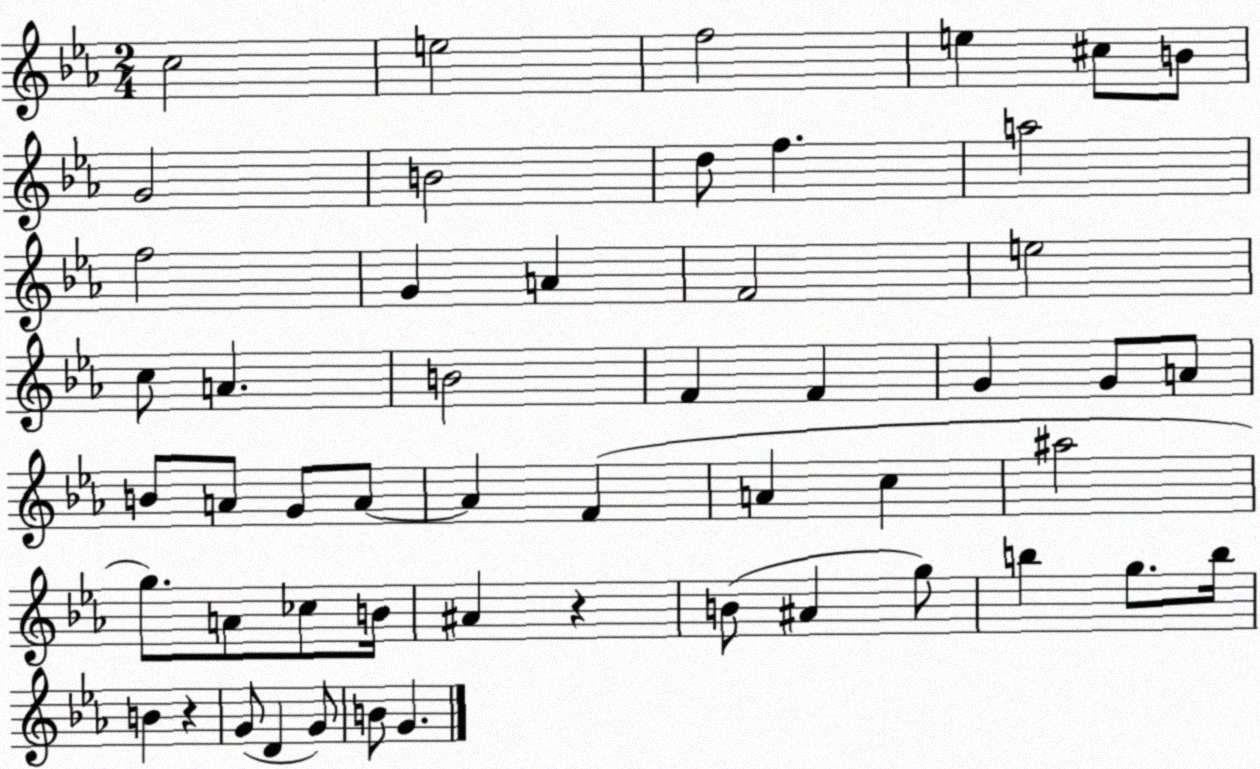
X:1
T:
M:2/4
L:1/8
K:Eb
c4 | =e4 | f4 | =e2 ^c =B |
G4 | =B4 | d f3 | =a4 |
f4 | G2 =A2 | F4 | =e4 |
c =A3 | =B4 | F2 F2 | G2 G =A |
=B =A G =A- | =A2 (F2 | =A2 c2 | ^a4 |
g3/2) =A _c =B/2 | ^A2 z2 | (=B ^A2 g) | =b2 g3/2 =b/2 |
=B2 z2 | (G D2 G) | =B G3 |]